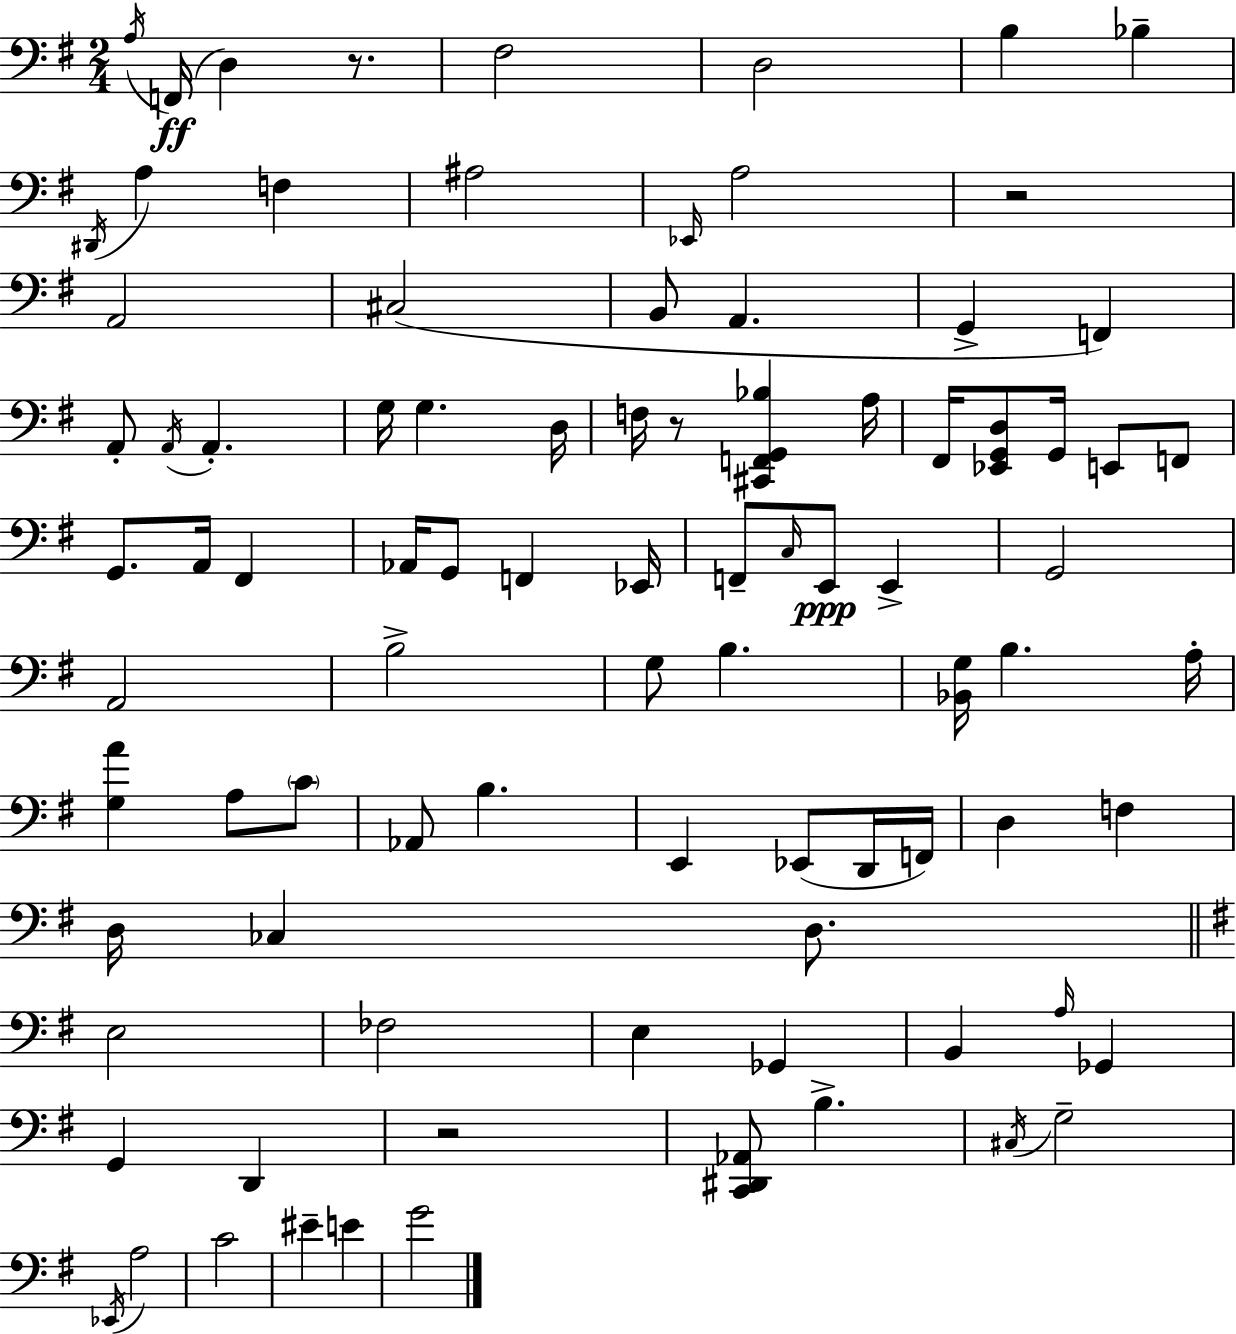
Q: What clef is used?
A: bass